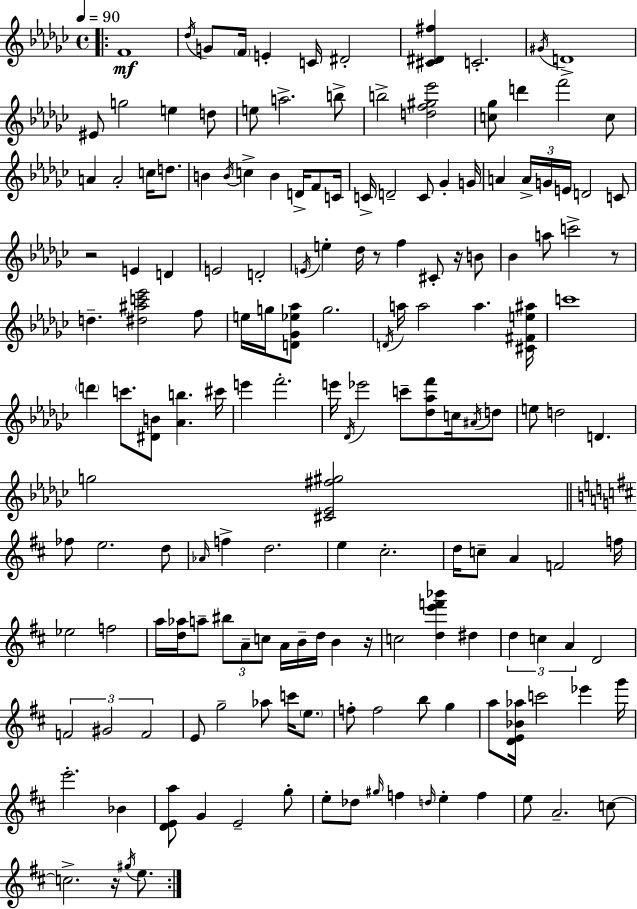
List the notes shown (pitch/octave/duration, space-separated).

F4/w {Db5/s} G4/e F4/s E4/q C4/s D#4/h [C#4,D#4,F#5]/q C4/h. {G#4/s} D4/w E#4/e G5/h E5/q D5/e E5/e A5/h. B5/e B5/h [D5,F5,G#5,Eb6]/h [C5,Gb5]/e D6/q F6/h C5/e A4/q A4/h C5/s D5/e. B4/q {B4/s} C5/q B4/q D4/s F4/e C4/s C4/s D4/h C4/e Gb4/q G4/s A4/q 3(A4/s G4/s E4/s) D4/h C4/e R/h E4/q D4/q E4/h D4/h {E4/s} E5/q Db5/s R/e F5/q C#4/e R/s B4/e Bb4/q A5/e C6/h R/e D5/q. [D#5,A#5,C6,Eb6]/h F5/e E5/s G5/s [D4,Gb4,Eb5,Ab5]/e G5/h. {D4/s} A5/s A5/h A5/q. [C#4,F#4,E5,A#5]/s C6/w D6/q C6/e. [D#4,B4]/e [Ab4,B5]/q. C#6/s E6/q F6/h. E6/s {Db4/s} Eb6/h C6/e [Db5,Ab5,F6]/e C5/s {A#4/s} D5/e E5/e D5/h D4/q. G5/h [C#4,Eb4,F#5,G#5]/h Fb5/e E5/h. D5/e {Ab4/s} F5/q D5/h. E5/q C#5/h. D5/s C5/e A4/q F4/h F5/s Eb5/h F5/h A5/s [D5,Ab5]/s A5/e 3(B#5/e A4/e C5/e) A4/s B4/s D5/s B4/q R/s C5/h [D5,E6,F6,Bb6]/q D#5/q 3(D5/q C5/q A4/q) D4/h 3(F4/h G#4/h F4/h) E4/e G5/h Ab5/e C6/s E5/e. F5/e F5/h B5/e G5/q A5/e [D4,E4,Bb4,Ab5]/s C6/h Eb6/q G6/s E6/h. Bb4/q [D4,E4,A5]/e G4/q E4/h G5/e E5/e Db5/e {G#5/s} F5/q {D5/s} E5/q F5/q E5/e A4/h. C5/e C5/h. R/s {G#5/s} E5/e.